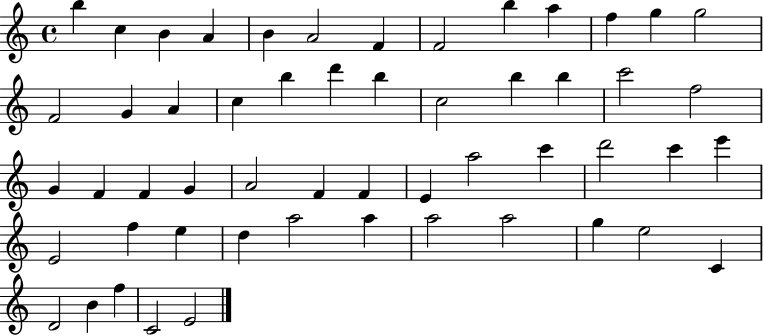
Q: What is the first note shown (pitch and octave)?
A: B5